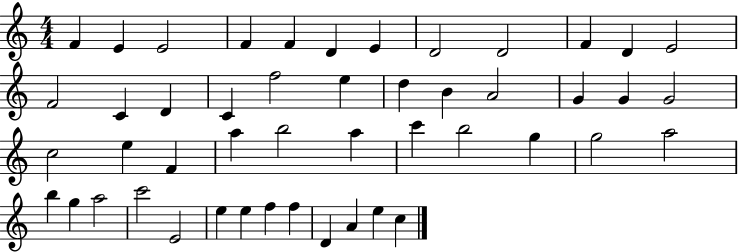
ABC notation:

X:1
T:
M:4/4
L:1/8
K:C
F2 E2 E4 | F2 F2 D2 E2 | D4 D4 | F2 D2 E4 |
F4 C2 D2 | C2 f4 e2 | d2 B2 A4 | G2 G2 G4 |
c4 e2 F2 | a2 b4 a2 | c'2 b4 g2 | g4 a4 |
b2 g2 a4 | c'4 E4 | e2 e2 f2 f2 | D2 A2 e2 c2 |]